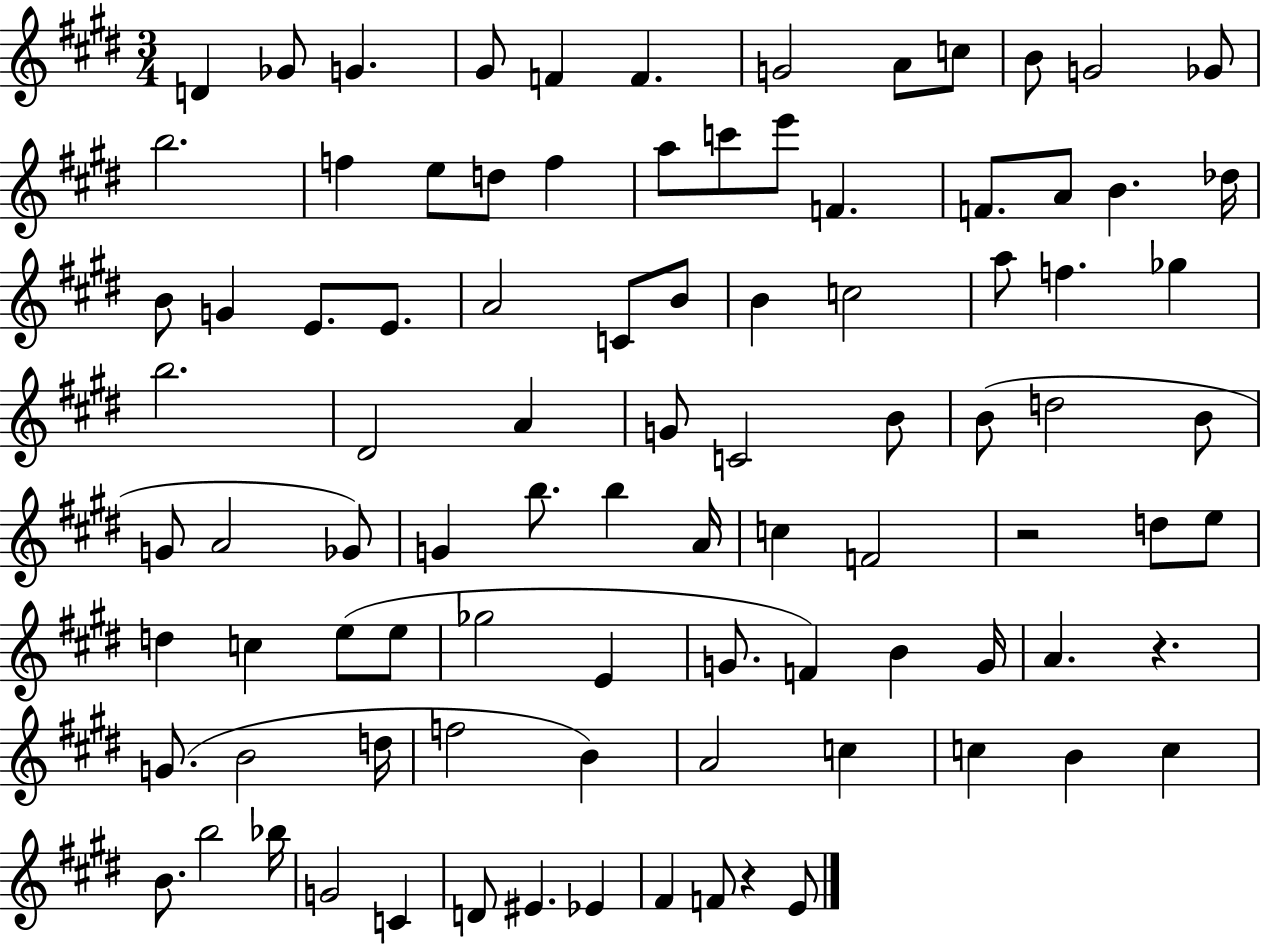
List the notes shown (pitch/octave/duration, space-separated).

D4/q Gb4/e G4/q. G#4/e F4/q F4/q. G4/h A4/e C5/e B4/e G4/h Gb4/e B5/h. F5/q E5/e D5/e F5/q A5/e C6/e E6/e F4/q. F4/e. A4/e B4/q. Db5/s B4/e G4/q E4/e. E4/e. A4/h C4/e B4/e B4/q C5/h A5/e F5/q. Gb5/q B5/h. D#4/h A4/q G4/e C4/h B4/e B4/e D5/h B4/e G4/e A4/h Gb4/e G4/q B5/e. B5/q A4/s C5/q F4/h R/h D5/e E5/e D5/q C5/q E5/e E5/e Gb5/h E4/q G4/e. F4/q B4/q G4/s A4/q. R/q. G4/e. B4/h D5/s F5/h B4/q A4/h C5/q C5/q B4/q C5/q B4/e. B5/h Bb5/s G4/h C4/q D4/e E#4/q. Eb4/q F#4/q F4/e R/q E4/e